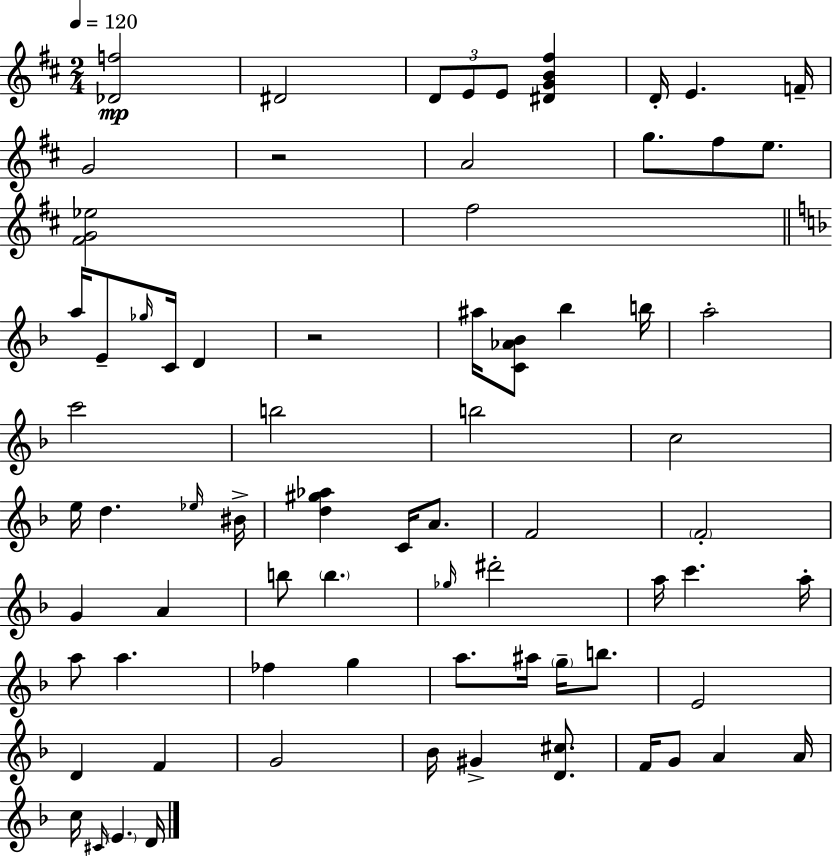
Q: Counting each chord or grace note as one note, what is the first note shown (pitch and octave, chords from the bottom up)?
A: [Db4,F5]